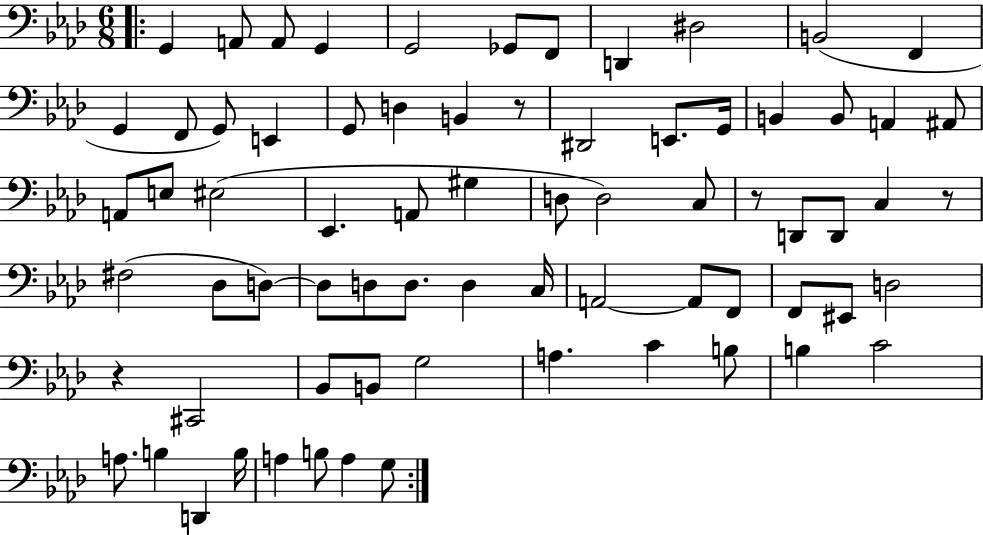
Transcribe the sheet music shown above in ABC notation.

X:1
T:
M:6/8
L:1/8
K:Ab clef=bass
|: G,,2 =A,, =A,, G,,2 | G,,4 _G,, F,, | =D,,2 ^D,4 | (=B,,4 F,,2 |
G,,2 F,, G,,) =E,,2 | G,, =D,2 =B,,2 z | ^D,,4 =E,,3/2 G,,/2 | =B,,2 =B,, =A,,2 ^A,, |
=A,, =E, (^E,4 | E,,3 =A,, ^G,2 | =D, =D,4) C, | z =D,, =D,, C,2 z |
(^F,4 D, =D,-) | =D, =D, =D,3/2 =D,2 C,/2 | =A,,4- =A,, F,, | F,, ^E,, =D,4 |
z2 ^C,,4 | B,, =B,, G,4 | =A,3 C2 =B, | =B,2 C4 |
=A,3/2 =B,2 =D,,2 =B,/2 | =A,2 =B, =A,2 G, :|